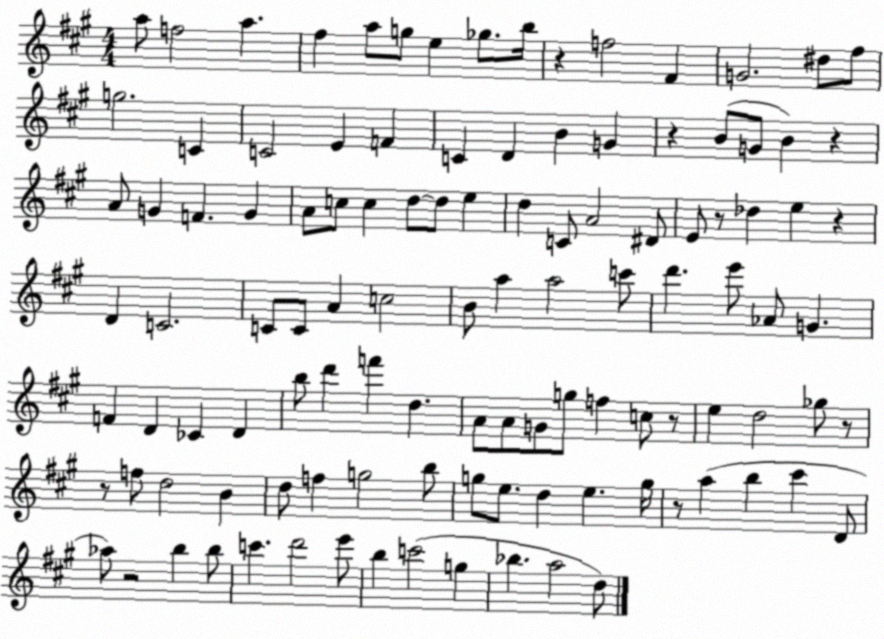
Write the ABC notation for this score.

X:1
T:
M:4/4
L:1/8
K:A
a =f4 a3 | f2 a =g e2 _g3/2 b/2 | z2 =f4 ^F2 | =G6 ^d f |
=g6 =C2 | =C4 E2 =F2 | =C2 D2 B2 =G2 | z2 (B =G B2) z2 |
A =G2 =F3 =G2 | A =c =c2 d- d e2 | d2 =C A4 ^D | E z _d2 e2 z2 |
D2 =C6 | =C =C A2 =c4 | B a2 a4 =c' | d'3 e' _A =G3 |
=F2 D2 _C2 D2 | b d'2 =f'2 d3 | A A =G =g =f2 =c z | e2 d4 _g z |
z =f d4 B2 | d =f2 =g4 b | =g e3/2 d2 e3 =g/2 | z (a2 b2 c'2 D |
_a) z4 b2 b | =c'3 d'4 e' | b2 (=c'4 =g2 | _b3 a4 d) |]